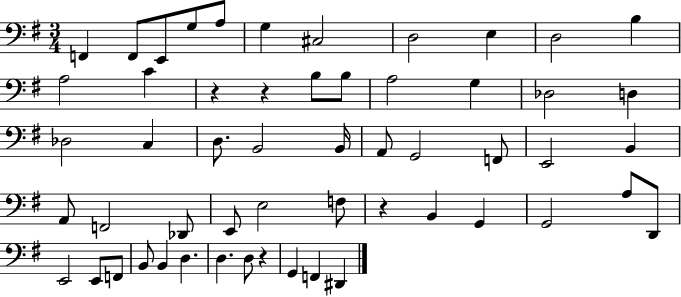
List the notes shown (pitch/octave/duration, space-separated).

F2/q F2/e E2/e G3/e A3/e G3/q C#3/h D3/h E3/q D3/h B3/q A3/h C4/q R/q R/q B3/e B3/e A3/h G3/q Db3/h D3/q Db3/h C3/q D3/e. B2/h B2/s A2/e G2/h F2/e E2/h B2/q A2/e F2/h Db2/e E2/e E3/h F3/e R/q B2/q G2/q G2/h A3/e D2/e E2/h E2/e F2/e B2/e B2/q D3/q. D3/q. D3/e R/q G2/q F2/q D#2/q